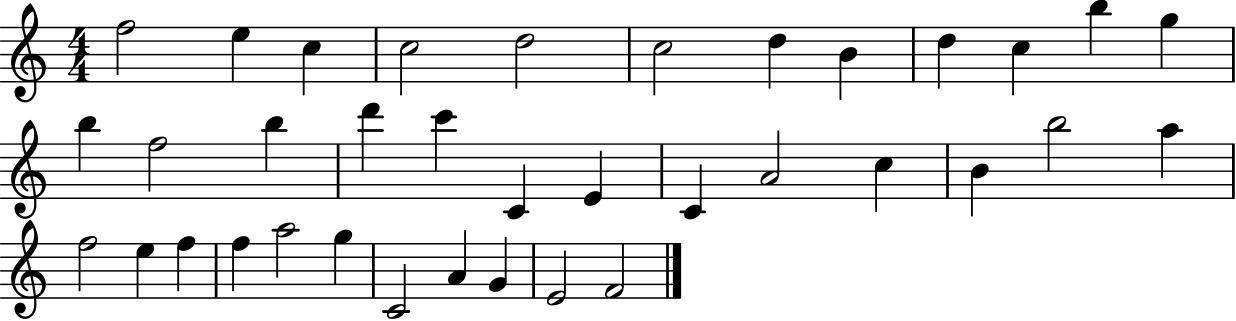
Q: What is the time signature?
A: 4/4